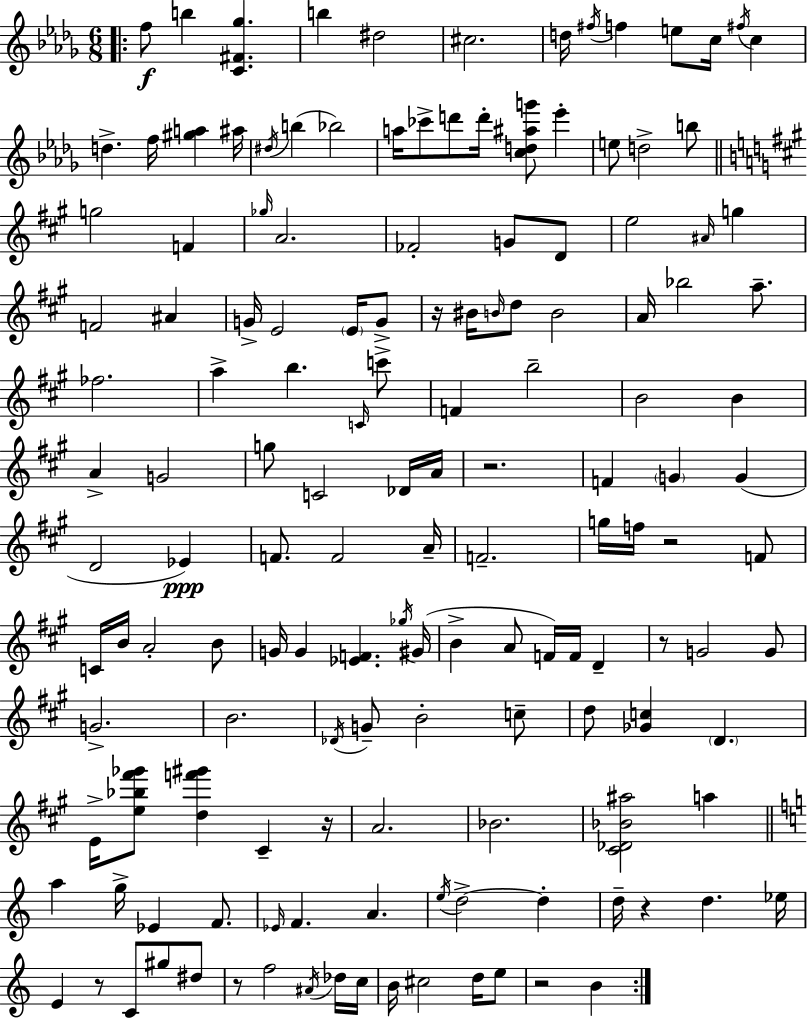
X:1
T:
M:6/8
L:1/8
K:Bbm
|: !f!f =b2 [C^Fg]3 | =b2 ^d4 | ^c6 | =d/2 {/^f/2} =f2 =e c/2 {/^f/2} c2 |
!accent!=d3 f/2 [^g=a]2 ^a/2 | {/^d/2} (=b2 _b4) | =a/2 !accent!_c' =d' .=d'/2 [=c=d^a=g'] .e'2 | =e !accent!=d4 =b ||
K:A
=g4 =F2 | {_g/2} A6 | ._F4 =G D | e4 {^A/2} =g2 |
=F4 ^A2 | !accent!=G/2 E4 E/2 !accent!=G | z/2 ^B/2 {=B/2} d =B4 | A/2 _b4 !tenuto!a3/2 |
_f6 | !accent!a2 b3 {=C/2} !accent!=c' | =F2 !tenuto!b4 | B4 B2 |
!accent!A2 =G4 | =g =C4 _D/2 A/2 | z6 | =F2 =G2 (=G2 |
D4 !ppp!_E2) | =F3/2 =F4 !tenuto!A/2 | !tenuto!=F6 | =g/2 =f/2 z4 =F |
=C/2 B/2 .A4 B | =G/2 =G2 [_E=F]3 {/_g/2} (^G/2 | !accent!B2 A =F/2) =F/2 !tenuto!D2 | z =G4 =G |
!accent!=G6 | B6 | {/_D/2} !tenuto!=G .B4 !tenuto!=c | d [_G=c]2 D3 |
!accent!E/2 [e_bf'_g'] [d=f'^g']2 !tenuto!C2 z/2 | A6 | _B6 | [C_D_B^a]4 =a2 ||
K:Am
a2 !accent!g/2 _E2 F3/2 | {_E/2} F3 A3 | {/e/2} !accent!d4- .d2 | !tenuto!d/2 z2 d3 _e/2 |
E2 z C ^g ^d | z f4 {/^A/2} _d/2 c/2 | B/2 ^c4 d/2 e | z4 B2 :|